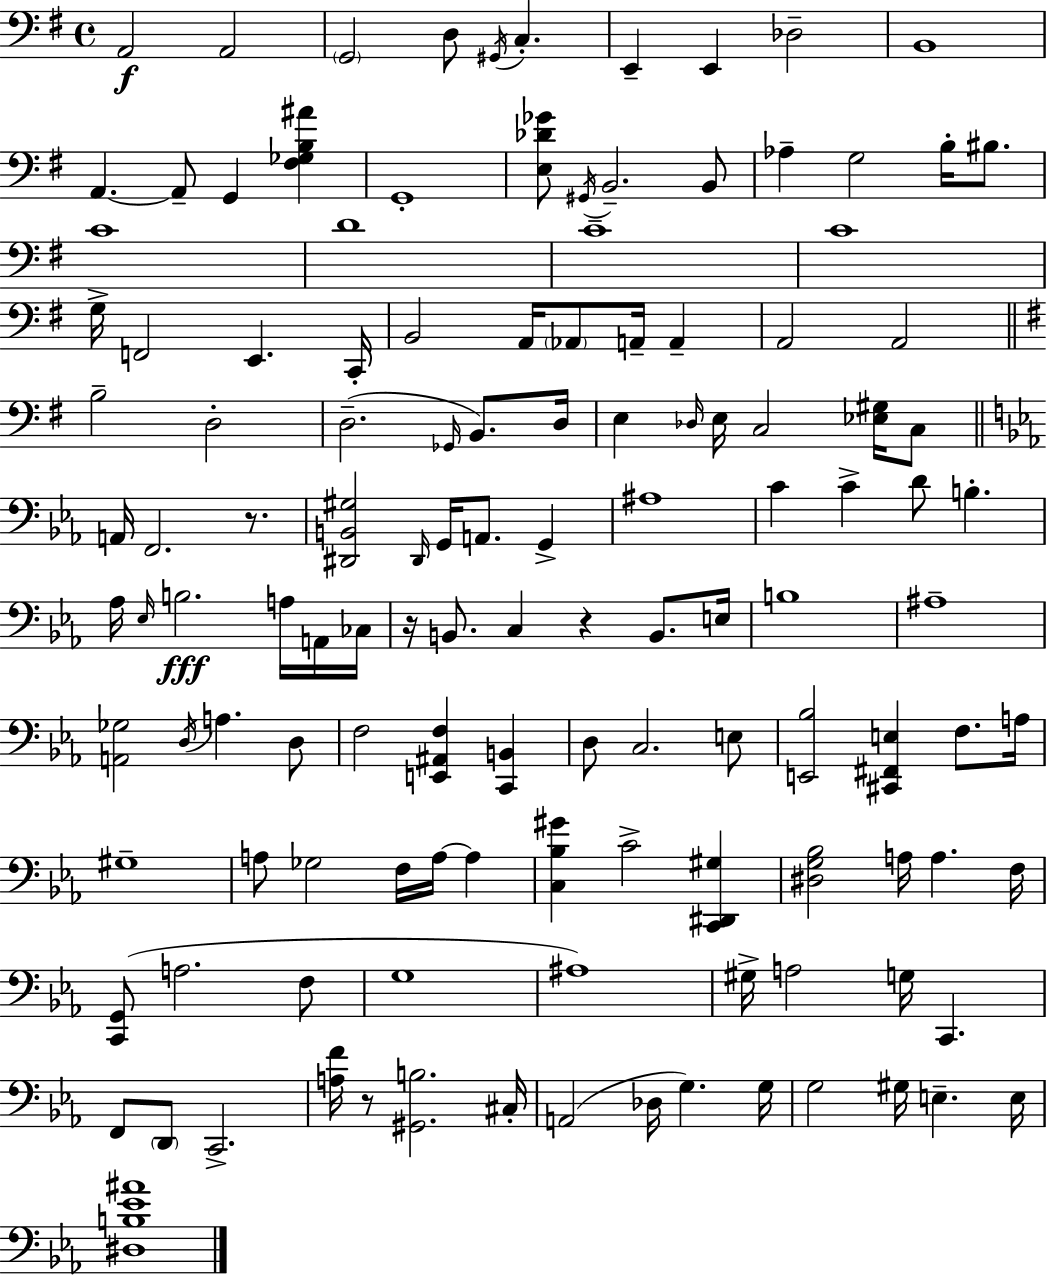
{
  \clef bass
  \time 4/4
  \defaultTimeSignature
  \key e \minor
  a,2\f a,2 | \parenthesize g,2 d8 \acciaccatura { gis,16 } c4.-. | e,4-- e,4 des2-- | b,1 | \break a,4.~ a,8-- g,4 <fis ges b ais'>4 | g,1-. | <e des' ges'>8 \acciaccatura { gis,16 } b,2.-- b,8 | aes4-- g2 b16-. bis8. | \break c'1 | d'1 | c'1-- | c'1 | \break g16-> f,2 e,4. c,16-. | b,2 a,16 \parenthesize aes,8 a,16-- a,4-- | a,2 a,2 | \bar "||" \break \key e \minor b2-- d2-. | d2.--( \grace { ges,16 } b,8.) d16 | e4 \grace { des16 } e16 c2 <ees gis>16 c8 | \bar "||" \break \key ees \major a,16 f,2. r8. | <dis, b, gis>2 \grace { dis,16 } g,16 a,8. g,4-> | ais1 | c'4 c'4-> d'8 b4.-. | \break aes16 \grace { ees16 }\fff b2. a16 a,16 ces16 | r16 b,8. c4 r4 b,8. e16 | b1 | ais1-- | \break <a, ges>2 \acciaccatura { d16 } a4. d8 | f2 <e, ais, f>4 <c, b,>4 | d8 c2. e8 | <e, bes>2 <cis, fis, e>4 f8. a16 | \break gis1-- | a8 ges2 f16 a16~ a4 | <c bes gis'>4 c'2-> <c, dis, gis>4 | <dis g bes>2 a16 a4. f16 | \break <c, g,>8( a2. f8 | g1 | ais1) | gis16-> a2 g16 c,4. | \break f,8 \parenthesize d,8 c,2.-> | <a f'>16 r8 <gis, b>2. cis16-. | a,2( des16 g4.) g16 | g2 gis16 e4.-- e16 | \break <dis b ees' ais'>1 | \bar "|."
}